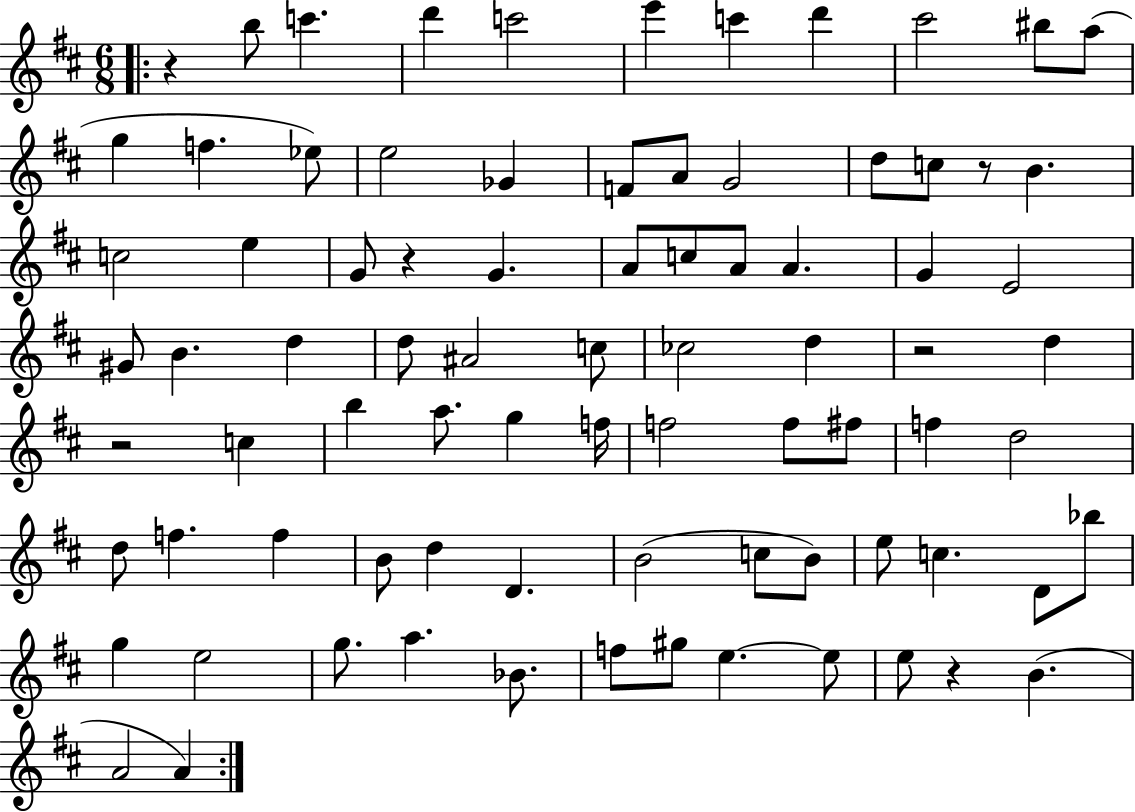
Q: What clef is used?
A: treble